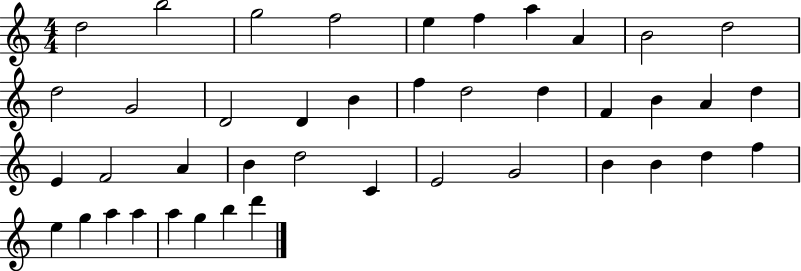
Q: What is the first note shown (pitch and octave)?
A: D5